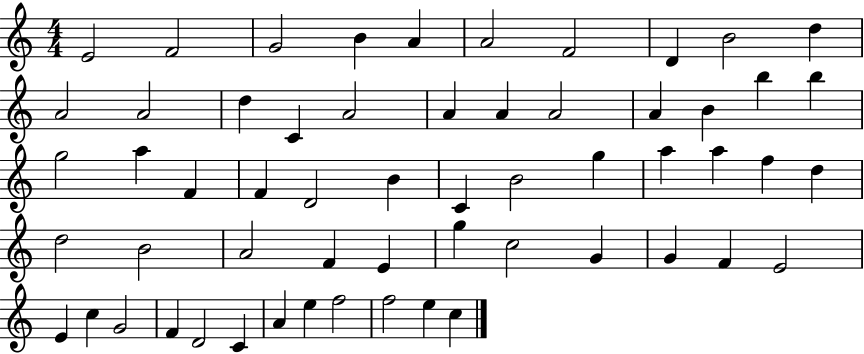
E4/h F4/h G4/h B4/q A4/q A4/h F4/h D4/q B4/h D5/q A4/h A4/h D5/q C4/q A4/h A4/q A4/q A4/h A4/q B4/q B5/q B5/q G5/h A5/q F4/q F4/q D4/h B4/q C4/q B4/h G5/q A5/q A5/q F5/q D5/q D5/h B4/h A4/h F4/q E4/q G5/q C5/h G4/q G4/q F4/q E4/h E4/q C5/q G4/h F4/q D4/h C4/q A4/q E5/q F5/h F5/h E5/q C5/q